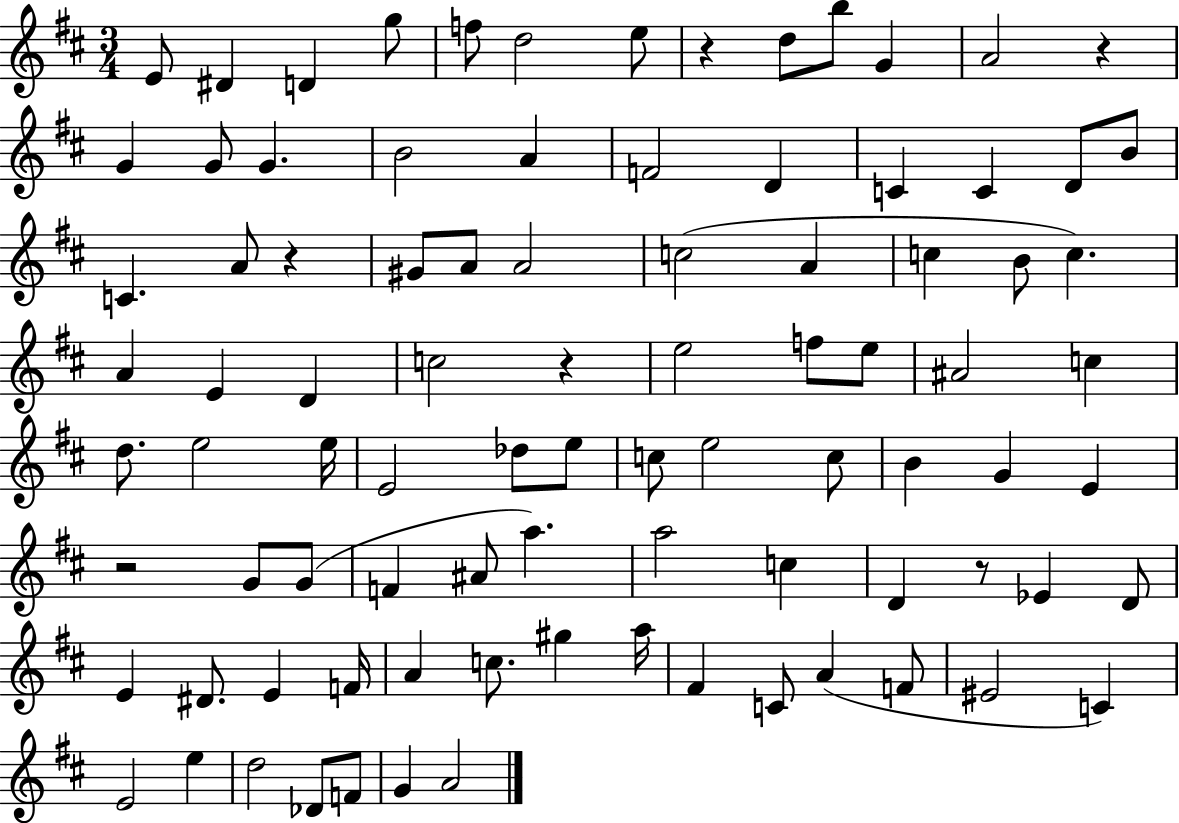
{
  \clef treble
  \numericTimeSignature
  \time 3/4
  \key d \major
  e'8 dis'4 d'4 g''8 | f''8 d''2 e''8 | r4 d''8 b''8 g'4 | a'2 r4 | \break g'4 g'8 g'4. | b'2 a'4 | f'2 d'4 | c'4 c'4 d'8 b'8 | \break c'4. a'8 r4 | gis'8 a'8 a'2 | c''2( a'4 | c''4 b'8 c''4.) | \break a'4 e'4 d'4 | c''2 r4 | e''2 f''8 e''8 | ais'2 c''4 | \break d''8. e''2 e''16 | e'2 des''8 e''8 | c''8 e''2 c''8 | b'4 g'4 e'4 | \break r2 g'8 g'8( | f'4 ais'8 a''4.) | a''2 c''4 | d'4 r8 ees'4 d'8 | \break e'4 dis'8. e'4 f'16 | a'4 c''8. gis''4 a''16 | fis'4 c'8 a'4( f'8 | eis'2 c'4) | \break e'2 e''4 | d''2 des'8 f'8 | g'4 a'2 | \bar "|."
}